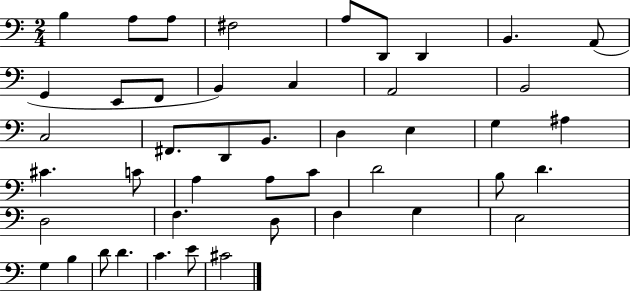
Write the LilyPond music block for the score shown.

{
  \clef bass
  \numericTimeSignature
  \time 2/4
  \key c \major
  b4 a8 a8 | fis2 | a8 d,8 d,4 | b,4. a,8( | \break g,4 e,8 f,8 | b,4) c4 | a,2 | b,2 | \break c2 | fis,8. d,8 b,8. | d4 e4 | g4 ais4 | \break cis'4. c'8 | a4 a8 c'8 | d'2 | b8 d'4. | \break d2 | f4. d8 | f4 g4 | e2 | \break g4 b4 | d'8 d'4. | c'4. e'8 | cis'2 | \break \bar "|."
}